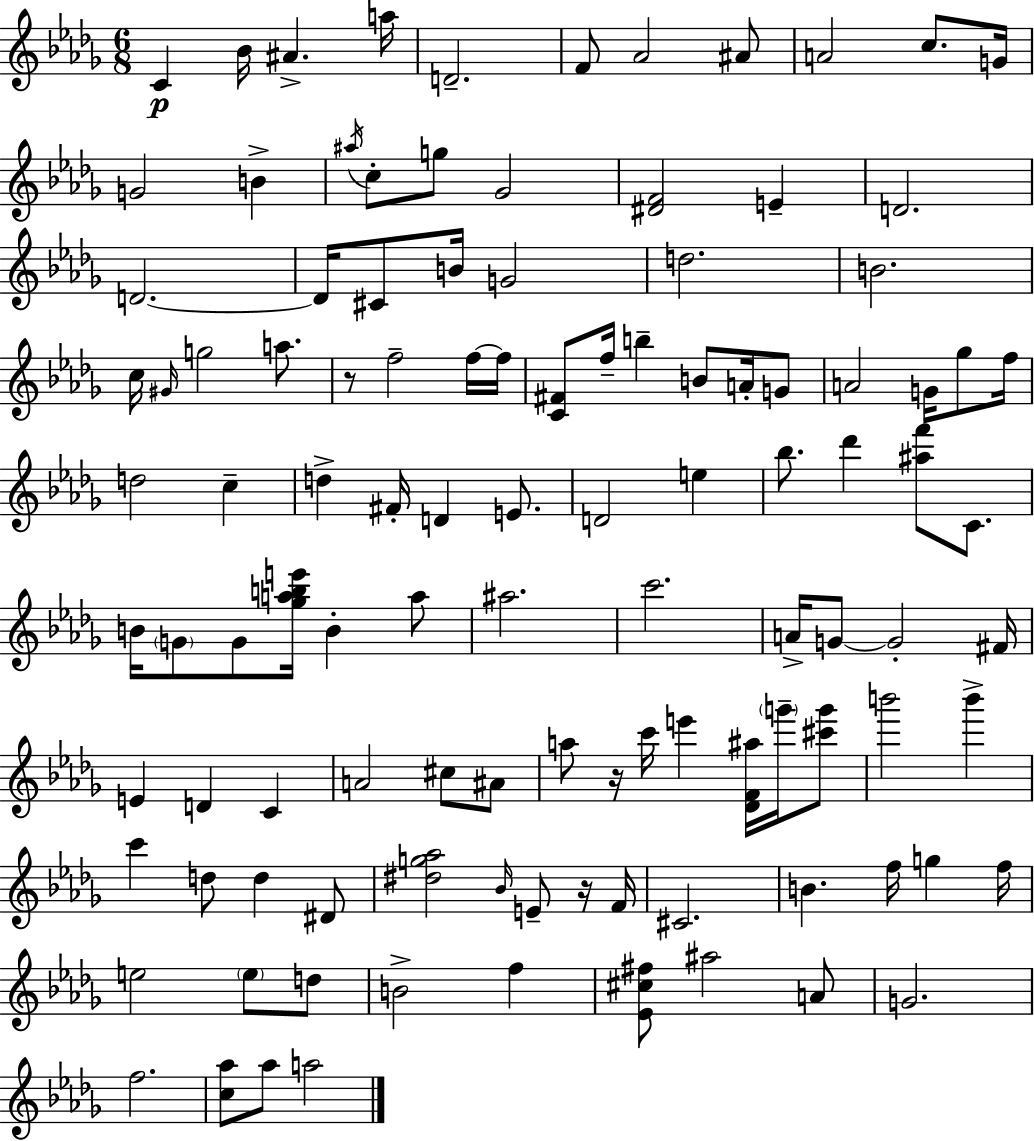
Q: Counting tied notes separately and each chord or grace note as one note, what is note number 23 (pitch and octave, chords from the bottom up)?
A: C#4